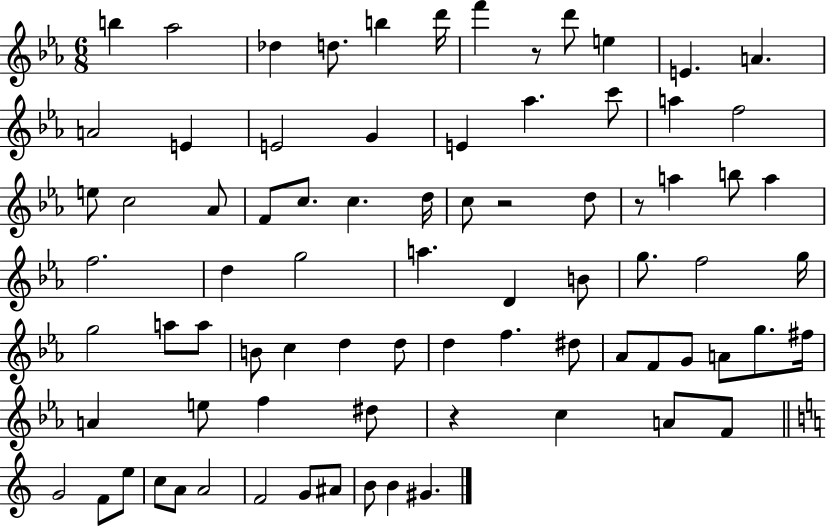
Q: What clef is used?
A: treble